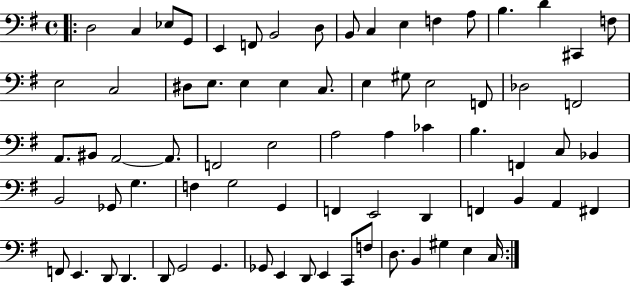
{
  \clef bass
  \time 4/4
  \defaultTimeSignature
  \key g \major
  \repeat volta 2 { \bar ".|:" d2 c4 ees8 g,8 | e,4 f,8 b,2 d8 | b,8 c4 e4 f4 a8 | b4. d'4 cis,4 f8 | \break e2 c2 | dis8 e8. e4 e4 c8. | e4 gis8 e2 f,8 | des2 f,2 | \break a,8. bis,8 a,2~ a,8. | f,2 e2 | a2 a4 ces'4 | b4. f,4 c8 bes,4 | \break b,2 ges,8 g4. | f4 g2 g,4 | f,4 e,2 d,4 | f,4 b,4 a,4 fis,4 | \break f,8 e,4. d,8 d,4. | d,8 g,2 g,4. | ges,8 e,4 d,8 e,4 c,8 f8 | d8. b,4 gis4 e4 c16 | \break }
}